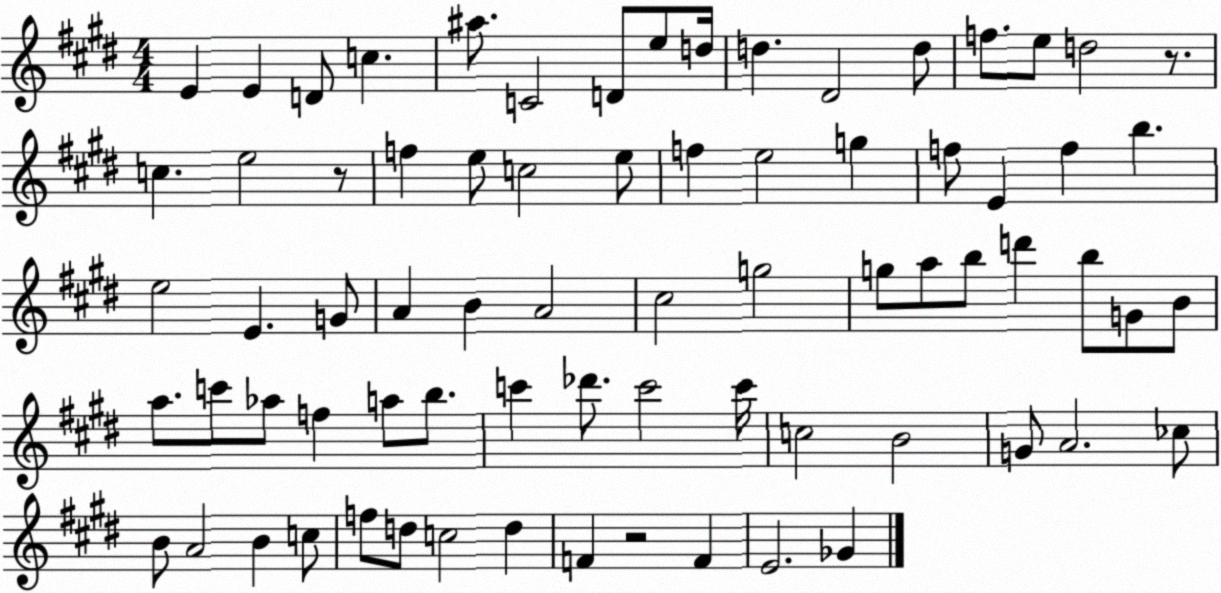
X:1
T:
M:4/4
L:1/8
K:E
E2 E2 =D =c3 | ^a3/2 =C4 =D e =d/2 | =d3 ^D4 =d | =f3/2 e =d4 z3/2 |
=c3 e4 z | =f2 e =c4 e | =f2 e4 =g2 | =f E2 =f2 b3 |
e4 E3 =G | A2 B2 A4 | c4 =g4 | =g a b =d'2 b =G B |
a3/2 =c' _a =f2 =a b3/2 | =c'2 _d'3/2 =c'4 =c'/2 | =c4 B4 | =G A6 _c |
B A4 B2 =c | =f =d =c4 =d2 | =F2 z4 =F2 | E6 _G2 |]